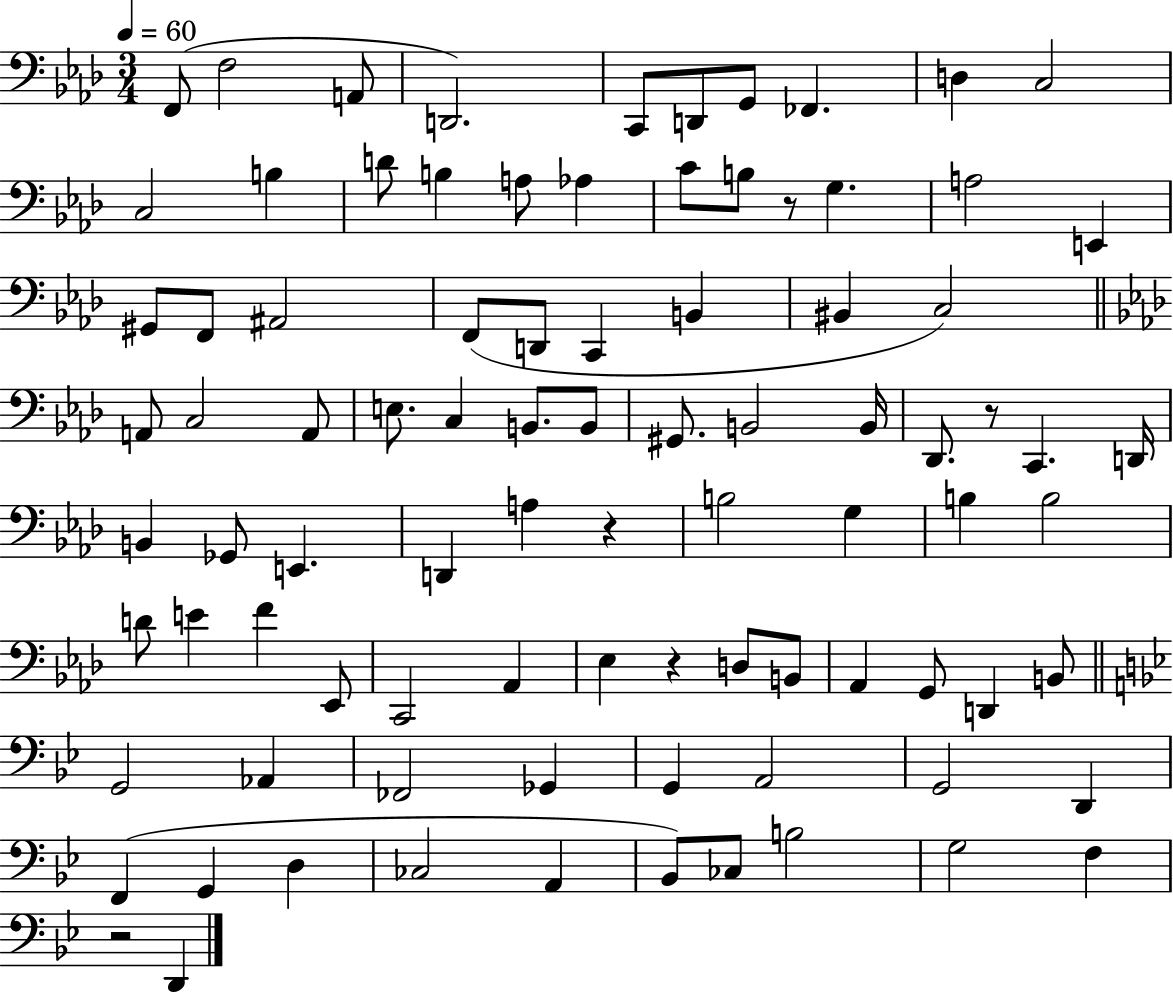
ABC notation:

X:1
T:
M:3/4
L:1/8
Q:1/4=60
K:Ab clef=bass
(F,, F,4 =A,, | =D,,6) | C,, =D,, G,, _F,,3 | =D,2 C,4 |
C,4 =B,2 | =D =B,2 =A, _A,2 | C =B, z G,3 | =A,4 =E,,2 |
^G,, F,, ^A,,4 | (F,, =D,, C,,2 =B,,2 | ^B,,2 C,4) ||
K:Ab clef=bass
=A,, C,4 =A,, | =E,3/2 C,2 =B,,3/2 =B,, | ^G,,3/2 =B,,4 =B,,/2 | D,,3/2 z C,,3 =D,,/2 |
=B,,2 _G,, =E,,3 | =D,,2 =A,2 z2 | =B,4 G,2 | =B,2 =B,4 |
=D =E2 F2 _E,, | C,,4 A,,2 | E,2 z2 =D, =B,, | A,,2 G,, =D,,2 =B,, ||
K:Bb clef=bass
G,,4 _A,,2 | _F,,4 _G,,2 | G,,2 A,,4 | G,,4 D,,2 |
(F,,2 G,,2 D,2 | _C,4 A,,2 | B,,) _C, =B,4 | G,4 F,2 |
z4 D,,2 |]